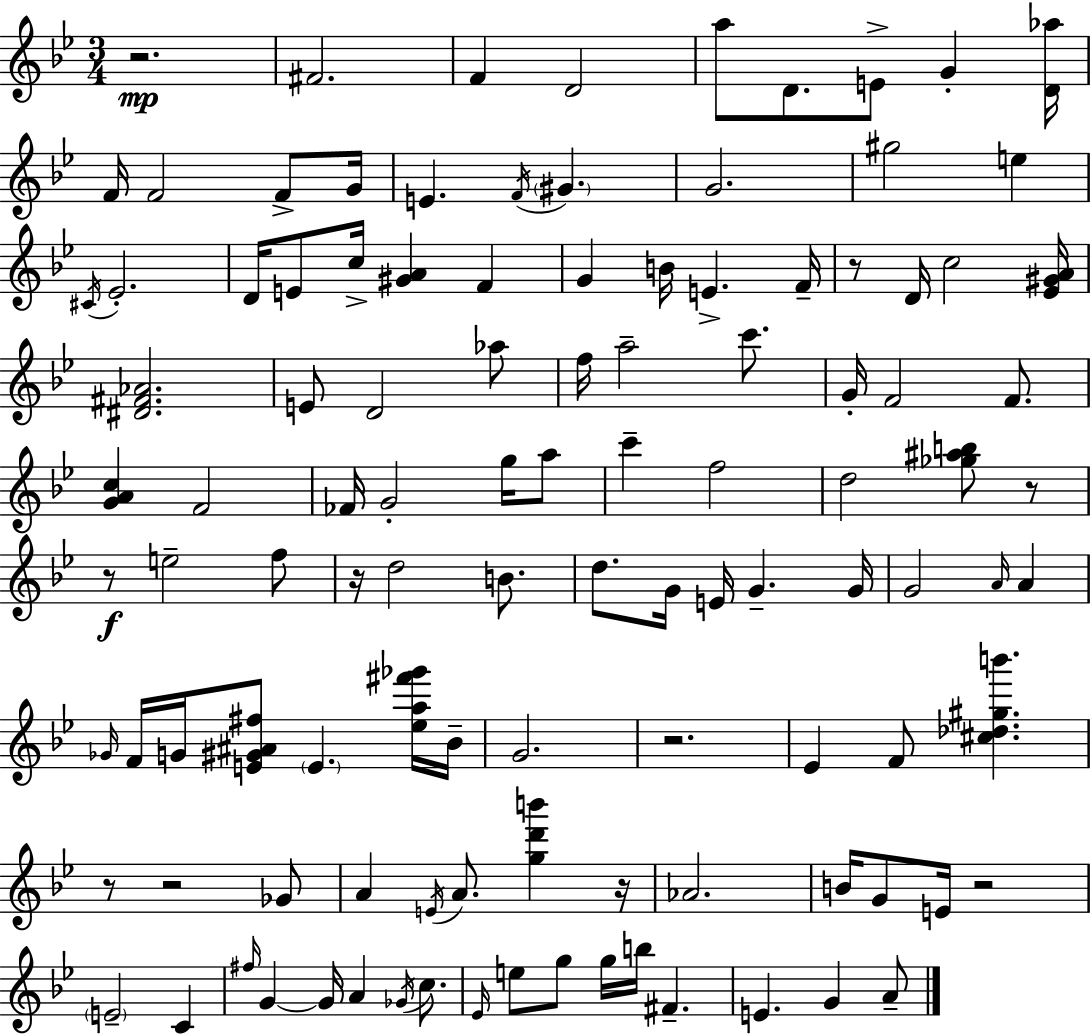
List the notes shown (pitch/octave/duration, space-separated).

R/h. F#4/h. F4/q D4/h A5/e D4/e. E4/e G4/q [D4,Ab5]/s F4/s F4/h F4/e G4/s E4/q. {F4/s} G#4/q. G4/h. G#5/h E5/q {C#4/s} Eb4/h. D4/s E4/e C5/s [G#4,A4]/q F4/q G4/q B4/s E4/q. F4/s R/e D4/s C5/h [Eb4,G#4,A4]/s [D#4,F#4,Ab4]/h. E4/e D4/h Ab5/e F5/s A5/h C6/e. G4/s F4/h F4/e. [G4,A4,C5]/q F4/h Fb4/s G4/h G5/s A5/e C6/q F5/h D5/h [Gb5,A#5,B5]/e R/e R/e E5/h F5/e R/s D5/h B4/e. D5/e. G4/s E4/s G4/q. G4/s G4/h {A4/s} A4/q {Gb4/s} F4/s G4/s [E4,G#4,A#4,F#5]/e E4/q. [Eb5,A5,F#6,Gb6]/s Bb4/s G4/h. R/h. Eb4/q F4/e [C#5,Db5,G#5,B6]/q. R/e R/h Gb4/e A4/q {E4/s} A4/e. [G5,D6,B6]/q R/s Ab4/h. B4/s G4/e E4/s R/h E4/h C4/q {F#5/s} G4/q G4/s A4/q {Gb4/s} C5/e. {Eb4/s} E5/e G5/e G5/s B5/s F#4/q. E4/q. G4/q A4/e